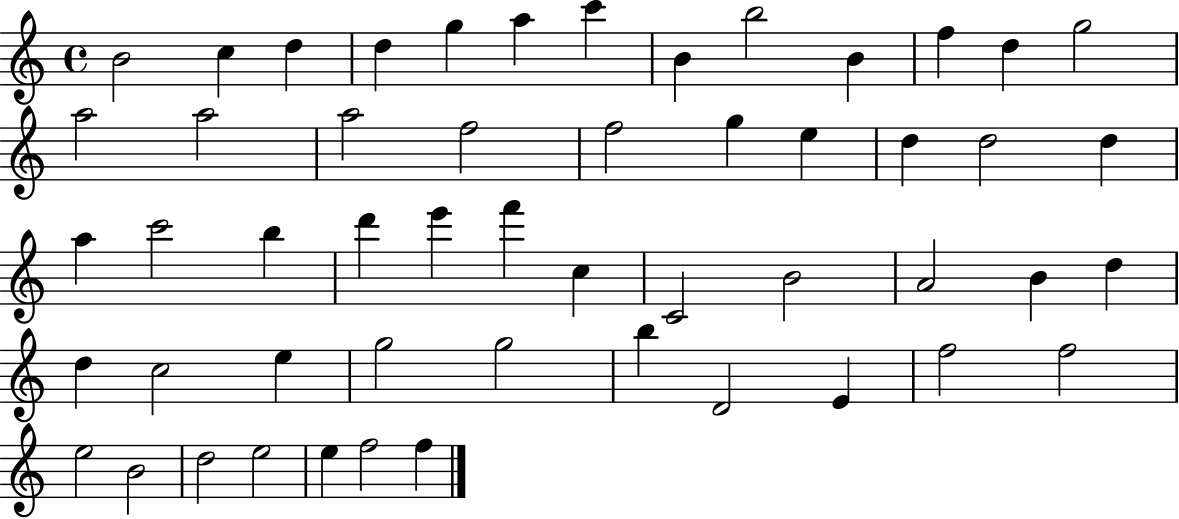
{
  \clef treble
  \time 4/4
  \defaultTimeSignature
  \key c \major
  b'2 c''4 d''4 | d''4 g''4 a''4 c'''4 | b'4 b''2 b'4 | f''4 d''4 g''2 | \break a''2 a''2 | a''2 f''2 | f''2 g''4 e''4 | d''4 d''2 d''4 | \break a''4 c'''2 b''4 | d'''4 e'''4 f'''4 c''4 | c'2 b'2 | a'2 b'4 d''4 | \break d''4 c''2 e''4 | g''2 g''2 | b''4 d'2 e'4 | f''2 f''2 | \break e''2 b'2 | d''2 e''2 | e''4 f''2 f''4 | \bar "|."
}